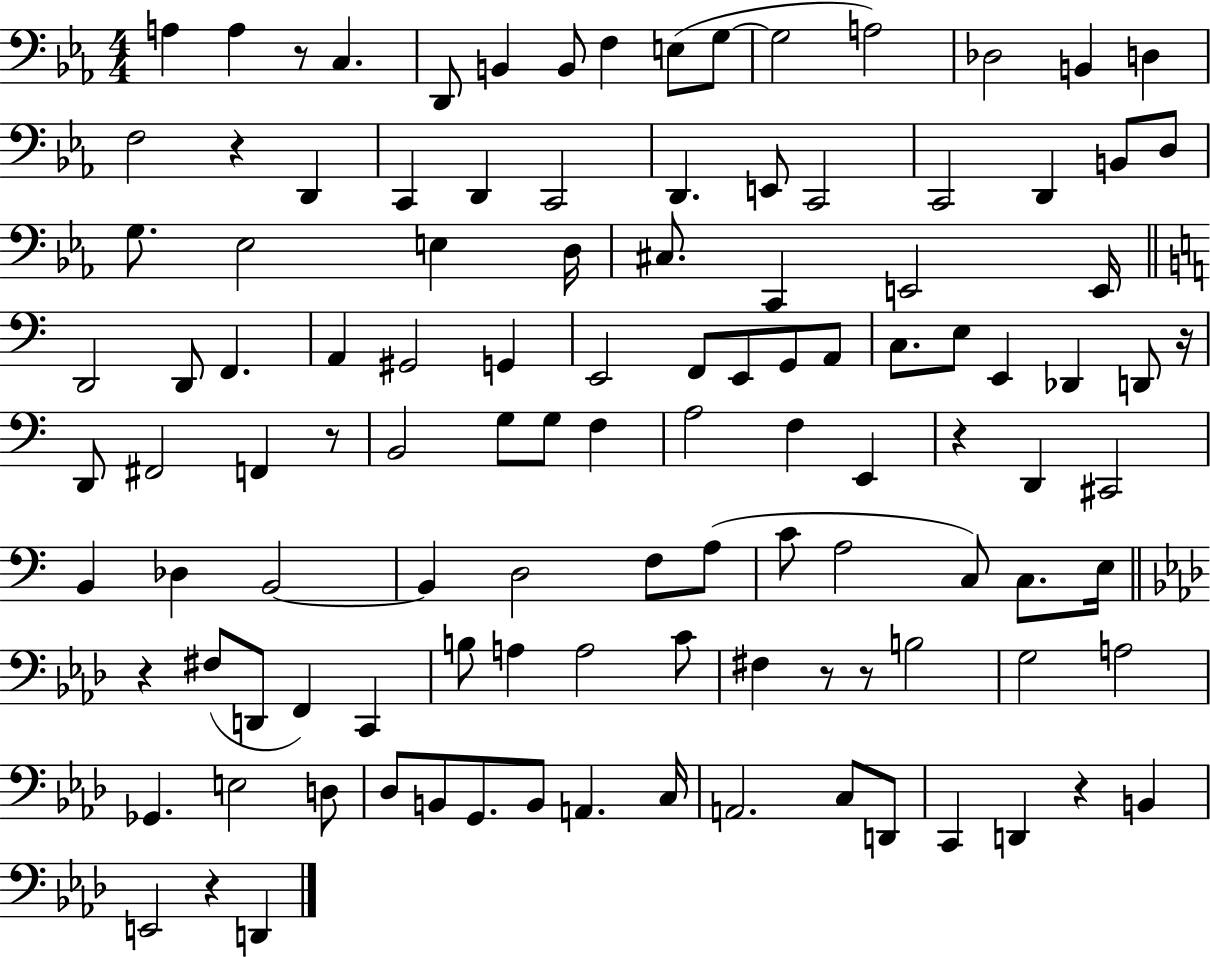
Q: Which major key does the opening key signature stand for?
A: Eb major